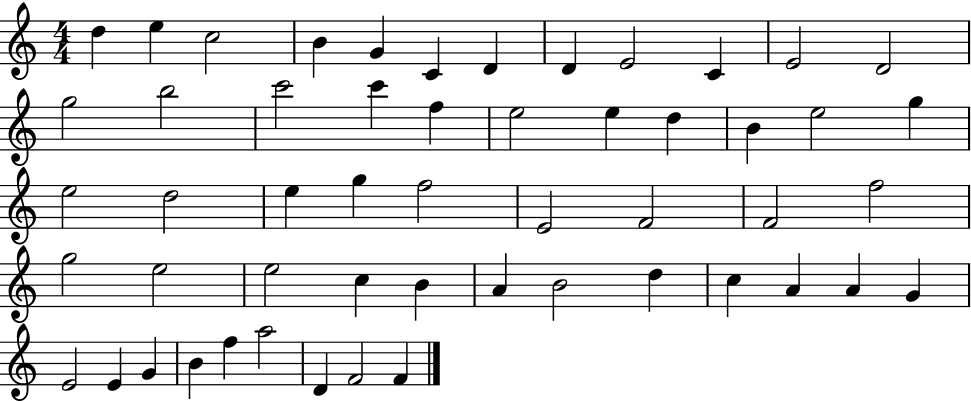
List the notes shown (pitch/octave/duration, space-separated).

D5/q E5/q C5/h B4/q G4/q C4/q D4/q D4/q E4/h C4/q E4/h D4/h G5/h B5/h C6/h C6/q F5/q E5/h E5/q D5/q B4/q E5/h G5/q E5/h D5/h E5/q G5/q F5/h E4/h F4/h F4/h F5/h G5/h E5/h E5/h C5/q B4/q A4/q B4/h D5/q C5/q A4/q A4/q G4/q E4/h E4/q G4/q B4/q F5/q A5/h D4/q F4/h F4/q